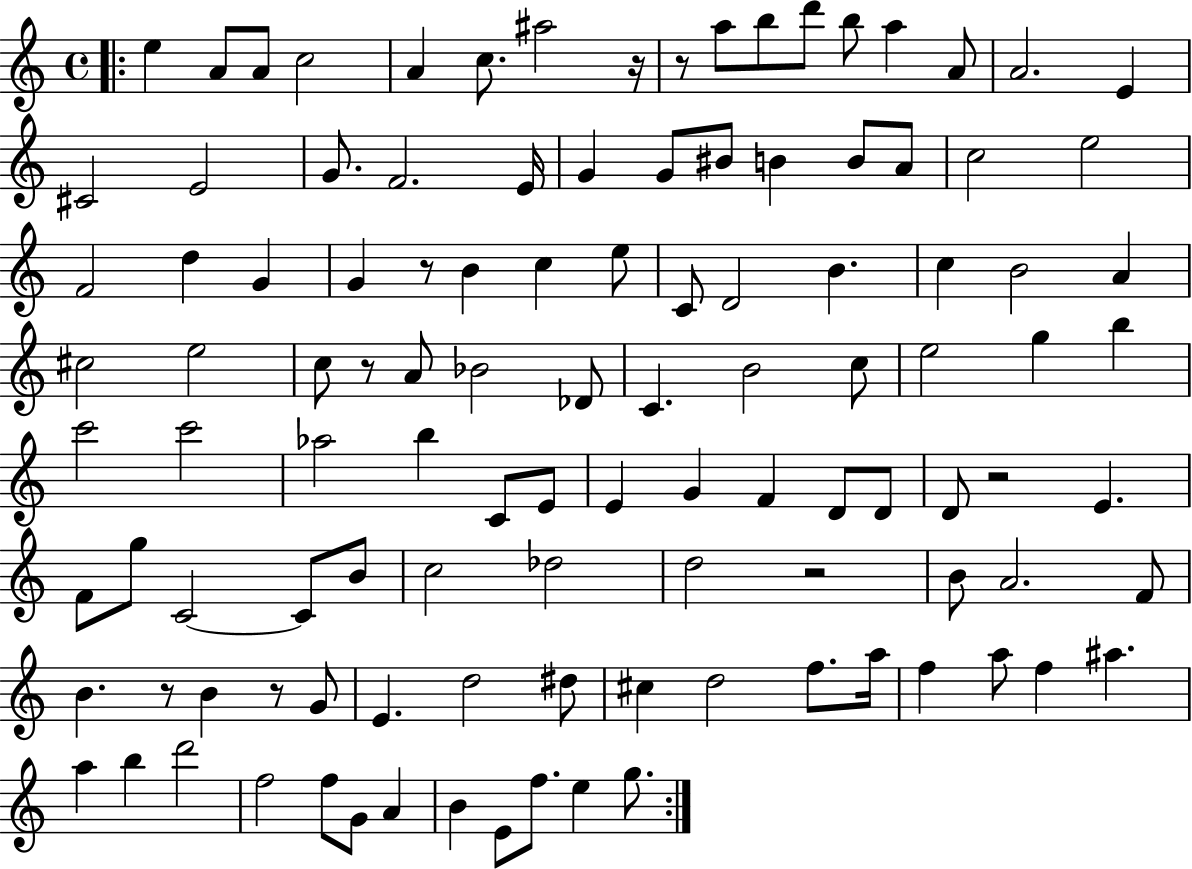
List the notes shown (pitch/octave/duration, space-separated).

E5/q A4/e A4/e C5/h A4/q C5/e. A#5/h R/s R/e A5/e B5/e D6/e B5/e A5/q A4/e A4/h. E4/q C#4/h E4/h G4/e. F4/h. E4/s G4/q G4/e B#4/e B4/q B4/e A4/e C5/h E5/h F4/h D5/q G4/q G4/q R/e B4/q C5/q E5/e C4/e D4/h B4/q. C5/q B4/h A4/q C#5/h E5/h C5/e R/e A4/e Bb4/h Db4/e C4/q. B4/h C5/e E5/h G5/q B5/q C6/h C6/h Ab5/h B5/q C4/e E4/e E4/q G4/q F4/q D4/e D4/e D4/e R/h E4/q. F4/e G5/e C4/h C4/e B4/e C5/h Db5/h D5/h R/h B4/e A4/h. F4/e B4/q. R/e B4/q R/e G4/e E4/q. D5/h D#5/e C#5/q D5/h F5/e. A5/s F5/q A5/e F5/q A#5/q. A5/q B5/q D6/h F5/h F5/e G4/e A4/q B4/q E4/e F5/e. E5/q G5/e.